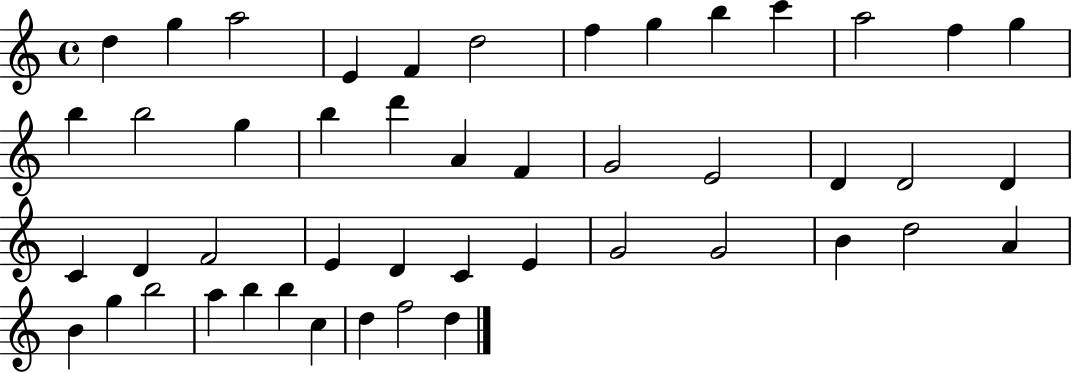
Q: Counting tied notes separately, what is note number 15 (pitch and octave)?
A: B5